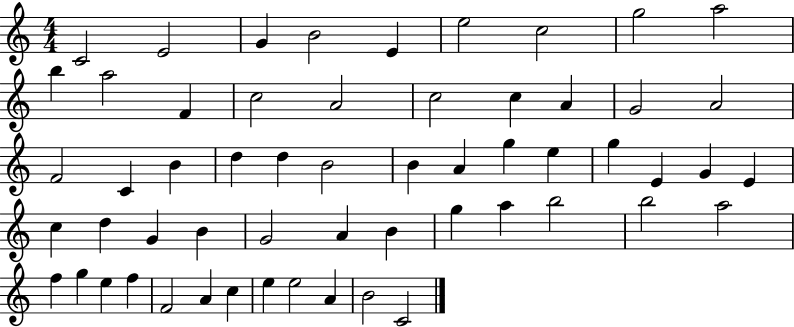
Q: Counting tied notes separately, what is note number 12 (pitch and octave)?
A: F4